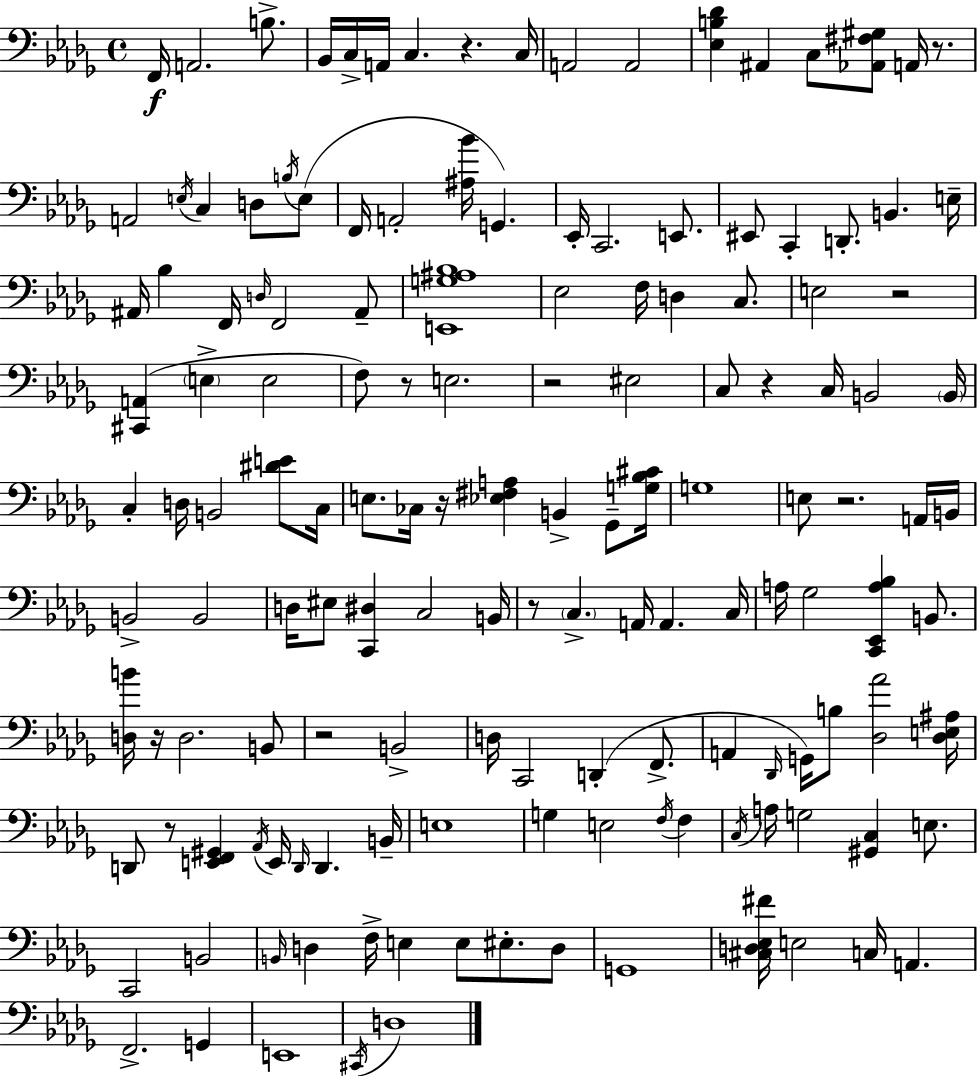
{
  \clef bass
  \time 4/4
  \defaultTimeSignature
  \key bes \minor
  f,16\f a,2. b8.-> | bes,16 c16-> a,16 c4. r4. c16 | a,2 a,2 | <ees b des'>4 ais,4 c8 <aes, fis gis>8 a,16 r8. | \break a,2 \acciaccatura { e16 } c4 d8 \acciaccatura { b16 }( e8 | f,16 a,2-. <ais bes'>16 g,4.) | ees,16-. c,2. e,8. | eis,8 c,4-. d,8.-. b,4. e16-- | \break ais,16 bes4 f,16 \grace { d16 } f,2 ais,8-- | <e, g ais bes>1 | ees2 f16 d4 c8. | e2 r2 | \break <cis, a,>4( \parenthesize e4-> e2 | f8) r8 e2. | r2 eis2 | c8 r4 c16 b,2 \parenthesize b,16 | \break c4-. d16 b,2 <dis' e'>8 c16 | e8. ces16 r16 <ees fis a>4 b,4-> ges,8-- <g bes cis'>16 | g1 | e8 r2. a,16 b,16 | \break b,2-> b,2 | d16 eis8 <c, dis>4 c2 b,16 | r8 \parenthesize c4.-> a,16 a,4. c16 | a16 ges2 <c, ees, a bes>4 b,8. | \break <d b'>16 r16 d2. b,8 | r2 b,2-> | d16 c,2 d,4-.( f,8.-> | a,4 \grace { des,16 }) g,16 b8 <des aes'>2 <des e ais>16 | \break d,8 r8 <e, f, gis,>4 \acciaccatura { aes,16 } e,16 \grace { d,16 } d,4. b,16-- | e1 | g4 e2 \acciaccatura { f16 } f4 | \acciaccatura { c16 } a16 g2 <gis, c>4 e8. | \break c,2 b,2 | \grace { b,16 } d4 f16-> e4 e8 eis8.-. d8 | g,1 | <cis d ees fis'>16 e2 c16 a,4. | \break f,2.-> g,4 | e,1 | \acciaccatura { cis,16 } d1 | \bar "|."
}